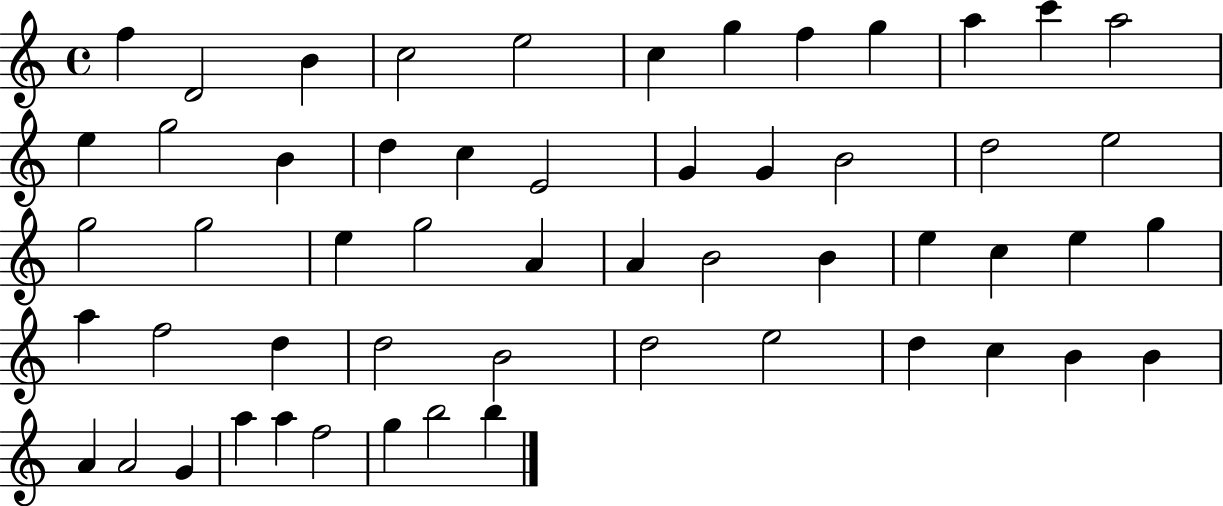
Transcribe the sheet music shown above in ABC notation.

X:1
T:
M:C
L:1/8
K:C
f2 D4 B2 | c4 e4 | c2 g2 f2 g2 | a2 c'2 a4 |
e2 g4 B2 | d2 c2 E4 | G2 G2 B4 | d4 e4 |
g4 g4 | e2 g4 A2 | A2 B4 B2 | e2 c2 e2 g2 |
a2 f4 d2 | d4 B4 | d4 e4 | d2 c2 B2 B2 |
A2 A4 G2 | a2 a2 f4 | g2 b4 b2 |]